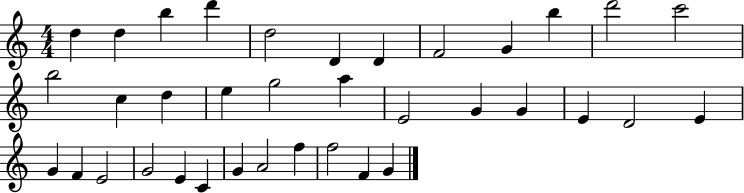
D5/q D5/q B5/q D6/q D5/h D4/q D4/q F4/h G4/q B5/q D6/h C6/h B5/h C5/q D5/q E5/q G5/h A5/q E4/h G4/q G4/q E4/q D4/h E4/q G4/q F4/q E4/h G4/h E4/q C4/q G4/q A4/h F5/q F5/h F4/q G4/q